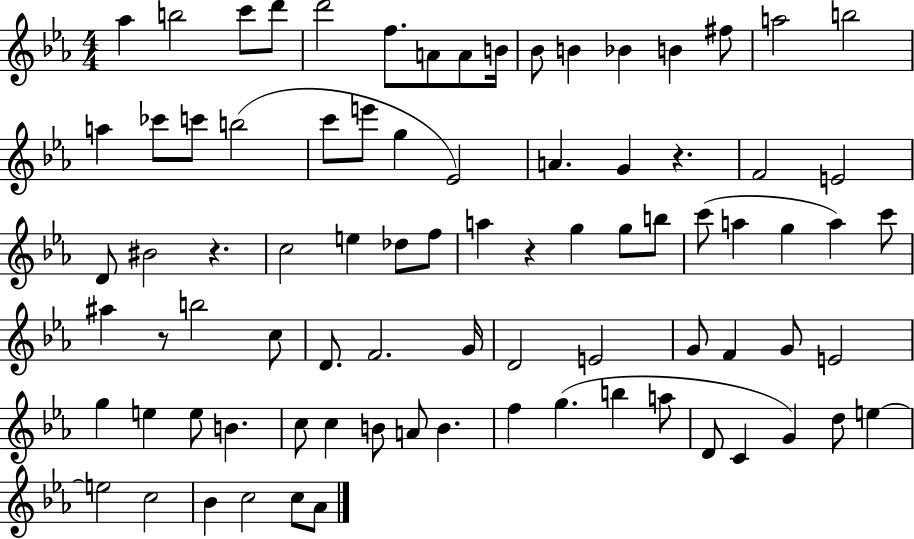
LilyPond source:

{
  \clef treble
  \numericTimeSignature
  \time 4/4
  \key ees \major
  aes''4 b''2 c'''8 d'''8 | d'''2 f''8. a'8 a'8 b'16 | bes'8 b'4 bes'4 b'4 fis''8 | a''2 b''2 | \break a''4 ces'''8 c'''8 b''2( | c'''8 e'''8 g''4 ees'2) | a'4. g'4 r4. | f'2 e'2 | \break d'8 bis'2 r4. | c''2 e''4 des''8 f''8 | a''4 r4 g''4 g''8 b''8 | c'''8( a''4 g''4 a''4) c'''8 | \break ais''4 r8 b''2 c''8 | d'8. f'2. g'16 | d'2 e'2 | g'8 f'4 g'8 e'2 | \break g''4 e''4 e''8 b'4. | c''8 c''4 b'8 a'8 b'4. | f''4 g''4.( b''4 a''8 | d'8 c'4 g'4) d''8 e''4~ | \break e''2 c''2 | bes'4 c''2 c''8 aes'8 | \bar "|."
}